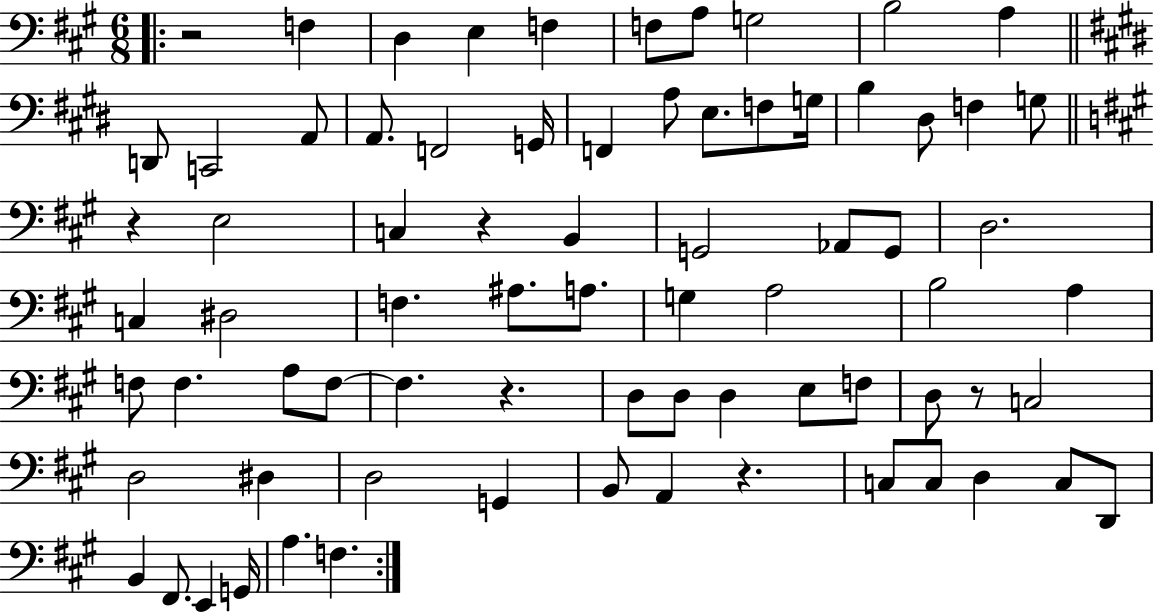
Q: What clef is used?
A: bass